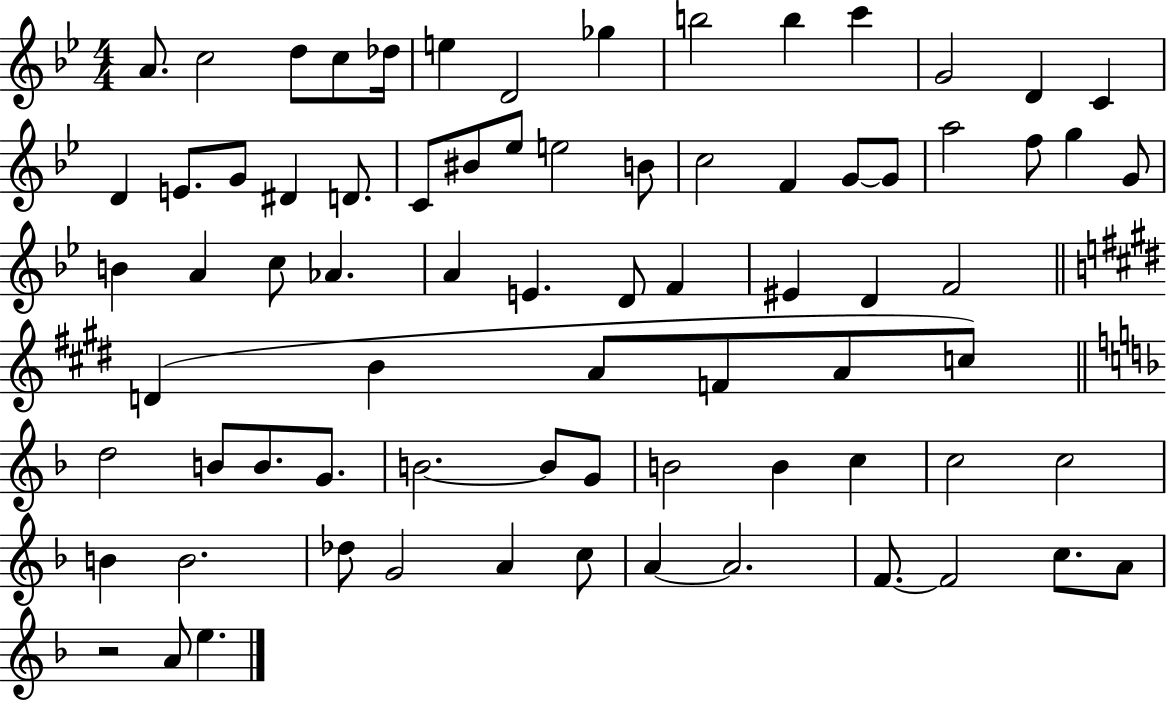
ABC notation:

X:1
T:
M:4/4
L:1/8
K:Bb
A3/2 c4 d c _d/2 | =e2 D4 _g2 | =b4 =b2 c'2 | G4 D2 C2 |
D2 =E3/2 G ^D2 =D3/2 | C ^B e =e4 =B | c4 F2 G- G | a4 f g2 G |
=B2 A2 c _A3 | A2 =E3 D F2 | ^E2 D2 F4 ||
K:E
(=D2 B2 A =F A =c) ||
K:F
d4 =B =B3/2 G3/2 | =B6- =B G | =B4 =B2 c2 | c4 c4 |
=B2 =B6 | _d G4 A2 c | A2- A6 | F3/2- F4 c3/2 A |
z4 A e3 |]